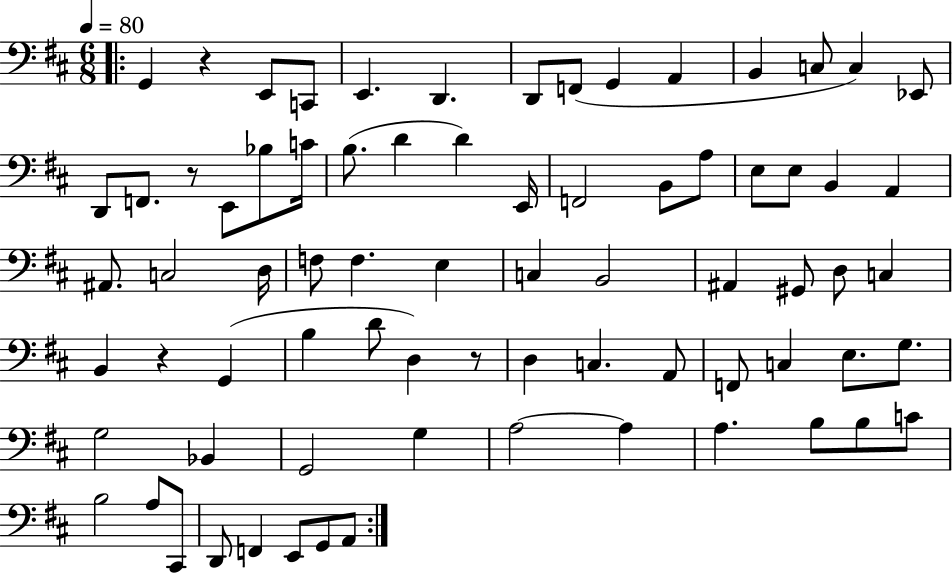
{
  \clef bass
  \numericTimeSignature
  \time 6/8
  \key d \major
  \tempo 4 = 80
  \repeat volta 2 { \bar ".|:" g,4 r4 e,8 c,8 | e,4. d,4. | d,8 f,8( g,4 a,4 | b,4 c8 c4) ees,8 | \break d,8 f,8. r8 e,8 bes8 c'16 | b8.( d'4 d'4) e,16 | f,2 b,8 a8 | e8 e8 b,4 a,4 | \break ais,8. c2 d16 | f8 f4. e4 | c4 b,2 | ais,4 gis,8 d8 c4 | \break b,4 r4 g,4( | b4 d'8 d4) r8 | d4 c4. a,8 | f,8 c4 e8. g8. | \break g2 bes,4 | g,2 g4 | a2~ a4 | a4. b8 b8 c'8 | \break b2 a8 cis,8 | d,8 f,4 e,8 g,8 a,8 | }
}